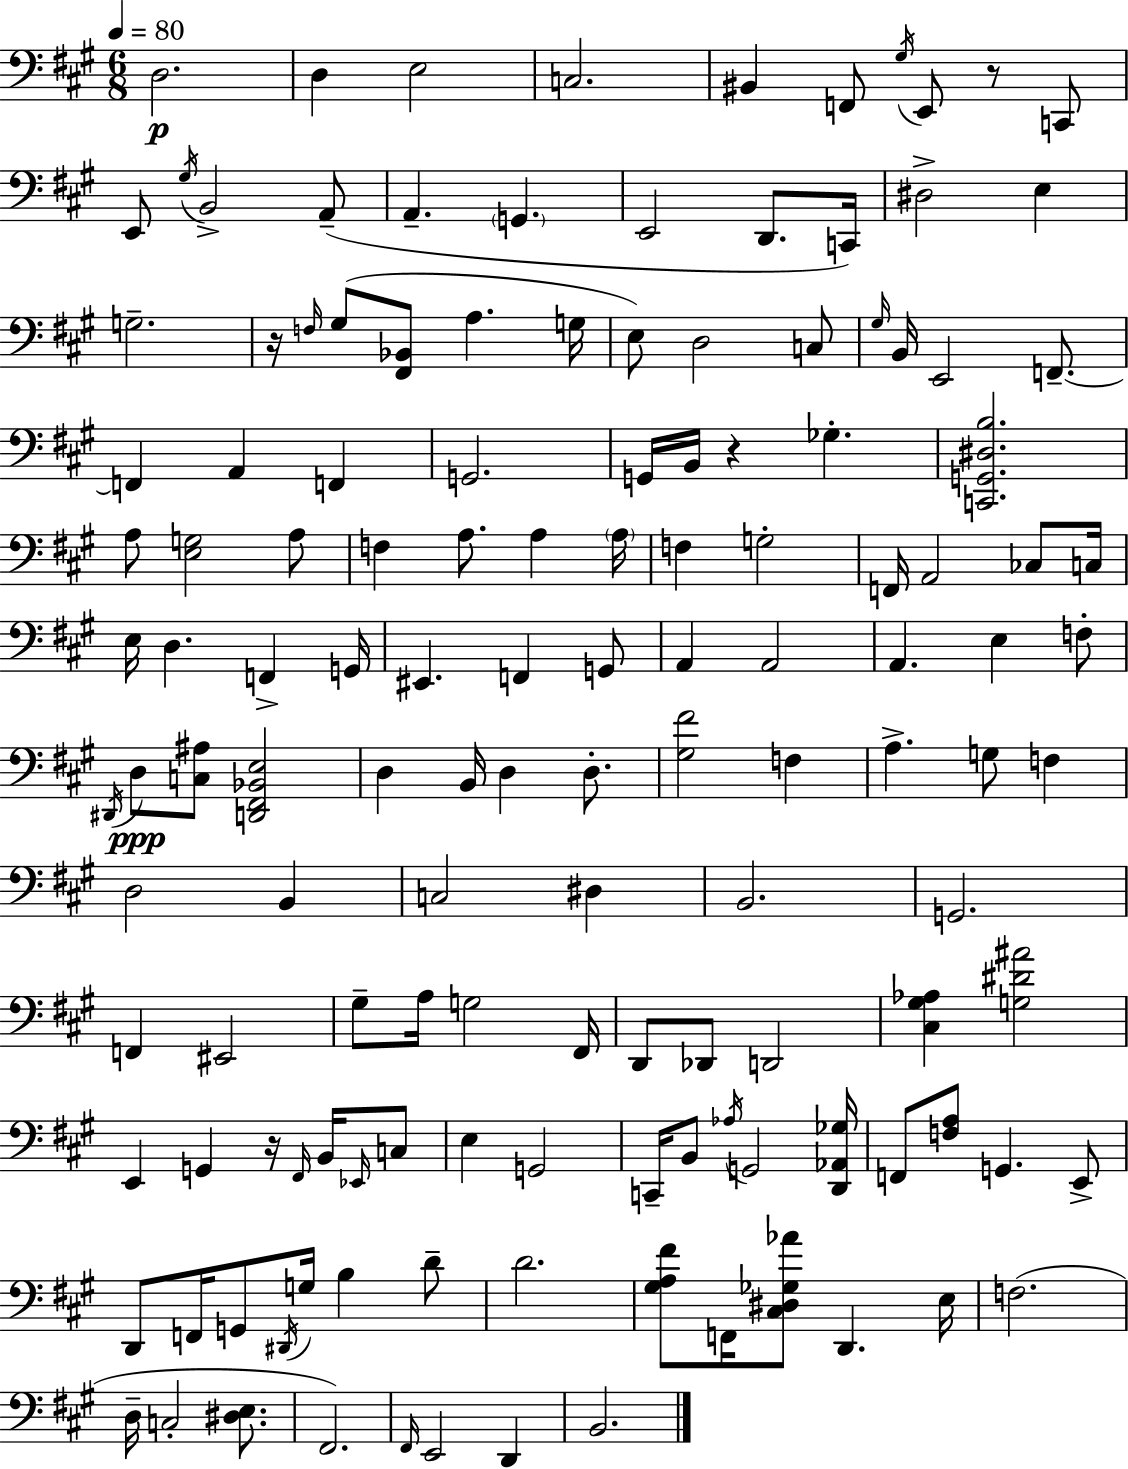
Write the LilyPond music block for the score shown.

{
  \clef bass
  \numericTimeSignature
  \time 6/8
  \key a \major
  \tempo 4 = 80
  d2.\p | d4 e2 | c2. | bis,4 f,8 \acciaccatura { gis16 } e,8 r8 c,8 | \break e,8 \acciaccatura { gis16 } b,2-> a,8--( | a,4.-- \parenthesize g,4. | e,2 d,8. c,16) | dis2-> e4 | \break g2.-- | r16 \grace { f16 } gis8( <fis, bes,>8 a4. g16 | e8) d2 c8 | \grace { gis16 } b,16 e,2 f,8.--~ | \break f,4 a,4 f,4 | g,2. | g,16 b,16 r4 ges4.-. | <c, g, dis b>2. | \break a8 <e g>2 a8 | f4 a8. a4 \parenthesize a16 | f4 g2-. | f,16 a,2 ces8 c16 | \break e16 d4. f,4-> g,16 | eis,4. f,4 g,8 | a,4 a,2 | a,4. e4 f8-. | \break \acciaccatura { dis,16 }\ppp d8 <c ais>8 <d, fis, bes, e>2 | d4 b,16 d4 d8.-. | <gis fis'>2 f4 | a4.-> g8 f4 | \break d2 b,4 | c2 dis4 | b,2. | g,2. | \break f,4 eis,2 | gis8-- a16 g2 fis,16 | d,8 des,8 d,2 | <cis gis aes>4 <g dis' ais'>2 | \break e,4 g,4 r16 \grace { fis,16 } b,16 \grace { ees,16 } c8 | e4 g,2 | c,16-- b,8 \acciaccatura { aes16 } g,2 <d, aes, ges>16 | f,8 <f a>8 g,4. e,8-> | \break d,8 f,16 g,8 \acciaccatura { dis,16 } g16 b4 d'8-- | d'2. | <gis a fis'>8 f,16 <cis dis ges aes'>8 d,4. e16 | f2.( | \break d16-- c2-. <dis e>8. | fis,2.) | \grace { fis,16 } e,2 d,4 | b,2. | \break \bar "|."
}